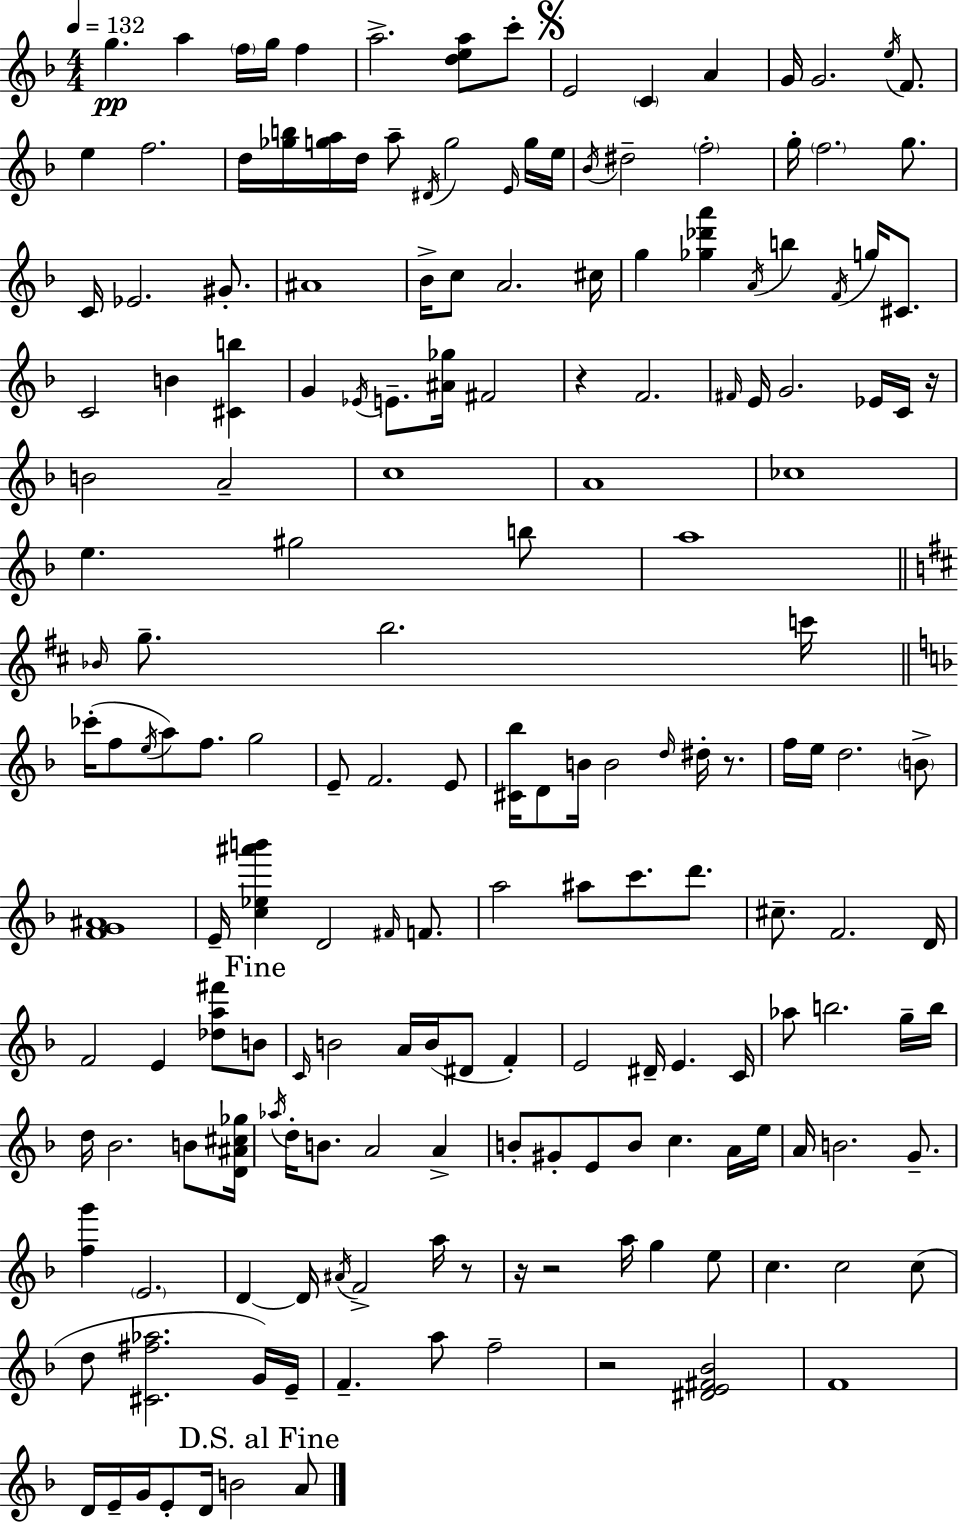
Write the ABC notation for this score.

X:1
T:
M:4/4
L:1/8
Q:1/4=132
K:F
!pp!g3 a2 f/2 g/2 f2 | !accent!a6 [dea] .c' !segno!| E4 C2 A2 | G/2 G6 {/e/2} F3/2 |
e2 f6 | d/2 [_g=b]/2 [=ga]/2 d/2 !tenuto!a {/^D/2} =g4 {E/2} =g/2 e/2 | {/B/2} !tenuto!^d4 .f4 | .g/2 f6 g3/2 |
C/2 _E6 .^G3/2 | ^A8 | !accent!B/2 c A6 ^c/2 | g2 [_g_d'a']2 {/A/2} =b2 {/F/2} =g/2 ^C3/2 |
C4 =B2 [^C=b]2 | G2 {/_E/2} !tenuto!=E3/2 [^A_g]/2 ^F4 | z2 F6 | {^F/2} E/2 G6 _E/2 C/2 z/2 |
=B4 !tenuto!A4 | c8 | A8 | _c8 |
e3 ^g4 =b | a8 ||
K:D
{_B/2} !tenuto!g3/2 =b6 =c'/2 ||
K:Dm
(._c'/2 f {/e/2} a) f3/2 g4 | !tenuto!E F6 E | [^Cb]/2 D =B/2 =B4 {d/2} .^d/2 z3/2 | f/2 e/2 d6 !accent!=B |
[FG^A]8 | !tenuto!E/2 [c_e^a'=b']2 D4 {^F/2} =F3/2 | a4 ^a c'3/2 d'3/2 | !tenuto!^c3/2 F6 D/2 |
F4 E2 [_da^f'] =B "^Fine"| {C/2} =B4 A/2 (=B/2 ^D .F2) | E4 !tenuto!^D/2 E3 C/2 | _a =b6 !tenuto!g/2 =b/2 |
d/2 B6 =B [D^A^c_g]/2 | {/_a/2} .d/2 =B3/2 =A4 !accent!=A2 | .=B .^G E =B c3 A/2 e/2 | A/2 =B6 !tenuto!G3/2 |
[fg']2 E6 | D2- D/2 {/^A/2} !accent!F4 =a/2 z | z/2 z4 a/2 g2 e | c3 c4 (c |
d [^C^f_a]6 G/2) !tenuto!E/2 | !tenuto!F3 a !tenuto!f4 | z4 [^DE^FB]4 | F8 |
D/2 !tenuto!E/2 G/2 .E D/2 =B4 A "^D.S. al Fine"|]